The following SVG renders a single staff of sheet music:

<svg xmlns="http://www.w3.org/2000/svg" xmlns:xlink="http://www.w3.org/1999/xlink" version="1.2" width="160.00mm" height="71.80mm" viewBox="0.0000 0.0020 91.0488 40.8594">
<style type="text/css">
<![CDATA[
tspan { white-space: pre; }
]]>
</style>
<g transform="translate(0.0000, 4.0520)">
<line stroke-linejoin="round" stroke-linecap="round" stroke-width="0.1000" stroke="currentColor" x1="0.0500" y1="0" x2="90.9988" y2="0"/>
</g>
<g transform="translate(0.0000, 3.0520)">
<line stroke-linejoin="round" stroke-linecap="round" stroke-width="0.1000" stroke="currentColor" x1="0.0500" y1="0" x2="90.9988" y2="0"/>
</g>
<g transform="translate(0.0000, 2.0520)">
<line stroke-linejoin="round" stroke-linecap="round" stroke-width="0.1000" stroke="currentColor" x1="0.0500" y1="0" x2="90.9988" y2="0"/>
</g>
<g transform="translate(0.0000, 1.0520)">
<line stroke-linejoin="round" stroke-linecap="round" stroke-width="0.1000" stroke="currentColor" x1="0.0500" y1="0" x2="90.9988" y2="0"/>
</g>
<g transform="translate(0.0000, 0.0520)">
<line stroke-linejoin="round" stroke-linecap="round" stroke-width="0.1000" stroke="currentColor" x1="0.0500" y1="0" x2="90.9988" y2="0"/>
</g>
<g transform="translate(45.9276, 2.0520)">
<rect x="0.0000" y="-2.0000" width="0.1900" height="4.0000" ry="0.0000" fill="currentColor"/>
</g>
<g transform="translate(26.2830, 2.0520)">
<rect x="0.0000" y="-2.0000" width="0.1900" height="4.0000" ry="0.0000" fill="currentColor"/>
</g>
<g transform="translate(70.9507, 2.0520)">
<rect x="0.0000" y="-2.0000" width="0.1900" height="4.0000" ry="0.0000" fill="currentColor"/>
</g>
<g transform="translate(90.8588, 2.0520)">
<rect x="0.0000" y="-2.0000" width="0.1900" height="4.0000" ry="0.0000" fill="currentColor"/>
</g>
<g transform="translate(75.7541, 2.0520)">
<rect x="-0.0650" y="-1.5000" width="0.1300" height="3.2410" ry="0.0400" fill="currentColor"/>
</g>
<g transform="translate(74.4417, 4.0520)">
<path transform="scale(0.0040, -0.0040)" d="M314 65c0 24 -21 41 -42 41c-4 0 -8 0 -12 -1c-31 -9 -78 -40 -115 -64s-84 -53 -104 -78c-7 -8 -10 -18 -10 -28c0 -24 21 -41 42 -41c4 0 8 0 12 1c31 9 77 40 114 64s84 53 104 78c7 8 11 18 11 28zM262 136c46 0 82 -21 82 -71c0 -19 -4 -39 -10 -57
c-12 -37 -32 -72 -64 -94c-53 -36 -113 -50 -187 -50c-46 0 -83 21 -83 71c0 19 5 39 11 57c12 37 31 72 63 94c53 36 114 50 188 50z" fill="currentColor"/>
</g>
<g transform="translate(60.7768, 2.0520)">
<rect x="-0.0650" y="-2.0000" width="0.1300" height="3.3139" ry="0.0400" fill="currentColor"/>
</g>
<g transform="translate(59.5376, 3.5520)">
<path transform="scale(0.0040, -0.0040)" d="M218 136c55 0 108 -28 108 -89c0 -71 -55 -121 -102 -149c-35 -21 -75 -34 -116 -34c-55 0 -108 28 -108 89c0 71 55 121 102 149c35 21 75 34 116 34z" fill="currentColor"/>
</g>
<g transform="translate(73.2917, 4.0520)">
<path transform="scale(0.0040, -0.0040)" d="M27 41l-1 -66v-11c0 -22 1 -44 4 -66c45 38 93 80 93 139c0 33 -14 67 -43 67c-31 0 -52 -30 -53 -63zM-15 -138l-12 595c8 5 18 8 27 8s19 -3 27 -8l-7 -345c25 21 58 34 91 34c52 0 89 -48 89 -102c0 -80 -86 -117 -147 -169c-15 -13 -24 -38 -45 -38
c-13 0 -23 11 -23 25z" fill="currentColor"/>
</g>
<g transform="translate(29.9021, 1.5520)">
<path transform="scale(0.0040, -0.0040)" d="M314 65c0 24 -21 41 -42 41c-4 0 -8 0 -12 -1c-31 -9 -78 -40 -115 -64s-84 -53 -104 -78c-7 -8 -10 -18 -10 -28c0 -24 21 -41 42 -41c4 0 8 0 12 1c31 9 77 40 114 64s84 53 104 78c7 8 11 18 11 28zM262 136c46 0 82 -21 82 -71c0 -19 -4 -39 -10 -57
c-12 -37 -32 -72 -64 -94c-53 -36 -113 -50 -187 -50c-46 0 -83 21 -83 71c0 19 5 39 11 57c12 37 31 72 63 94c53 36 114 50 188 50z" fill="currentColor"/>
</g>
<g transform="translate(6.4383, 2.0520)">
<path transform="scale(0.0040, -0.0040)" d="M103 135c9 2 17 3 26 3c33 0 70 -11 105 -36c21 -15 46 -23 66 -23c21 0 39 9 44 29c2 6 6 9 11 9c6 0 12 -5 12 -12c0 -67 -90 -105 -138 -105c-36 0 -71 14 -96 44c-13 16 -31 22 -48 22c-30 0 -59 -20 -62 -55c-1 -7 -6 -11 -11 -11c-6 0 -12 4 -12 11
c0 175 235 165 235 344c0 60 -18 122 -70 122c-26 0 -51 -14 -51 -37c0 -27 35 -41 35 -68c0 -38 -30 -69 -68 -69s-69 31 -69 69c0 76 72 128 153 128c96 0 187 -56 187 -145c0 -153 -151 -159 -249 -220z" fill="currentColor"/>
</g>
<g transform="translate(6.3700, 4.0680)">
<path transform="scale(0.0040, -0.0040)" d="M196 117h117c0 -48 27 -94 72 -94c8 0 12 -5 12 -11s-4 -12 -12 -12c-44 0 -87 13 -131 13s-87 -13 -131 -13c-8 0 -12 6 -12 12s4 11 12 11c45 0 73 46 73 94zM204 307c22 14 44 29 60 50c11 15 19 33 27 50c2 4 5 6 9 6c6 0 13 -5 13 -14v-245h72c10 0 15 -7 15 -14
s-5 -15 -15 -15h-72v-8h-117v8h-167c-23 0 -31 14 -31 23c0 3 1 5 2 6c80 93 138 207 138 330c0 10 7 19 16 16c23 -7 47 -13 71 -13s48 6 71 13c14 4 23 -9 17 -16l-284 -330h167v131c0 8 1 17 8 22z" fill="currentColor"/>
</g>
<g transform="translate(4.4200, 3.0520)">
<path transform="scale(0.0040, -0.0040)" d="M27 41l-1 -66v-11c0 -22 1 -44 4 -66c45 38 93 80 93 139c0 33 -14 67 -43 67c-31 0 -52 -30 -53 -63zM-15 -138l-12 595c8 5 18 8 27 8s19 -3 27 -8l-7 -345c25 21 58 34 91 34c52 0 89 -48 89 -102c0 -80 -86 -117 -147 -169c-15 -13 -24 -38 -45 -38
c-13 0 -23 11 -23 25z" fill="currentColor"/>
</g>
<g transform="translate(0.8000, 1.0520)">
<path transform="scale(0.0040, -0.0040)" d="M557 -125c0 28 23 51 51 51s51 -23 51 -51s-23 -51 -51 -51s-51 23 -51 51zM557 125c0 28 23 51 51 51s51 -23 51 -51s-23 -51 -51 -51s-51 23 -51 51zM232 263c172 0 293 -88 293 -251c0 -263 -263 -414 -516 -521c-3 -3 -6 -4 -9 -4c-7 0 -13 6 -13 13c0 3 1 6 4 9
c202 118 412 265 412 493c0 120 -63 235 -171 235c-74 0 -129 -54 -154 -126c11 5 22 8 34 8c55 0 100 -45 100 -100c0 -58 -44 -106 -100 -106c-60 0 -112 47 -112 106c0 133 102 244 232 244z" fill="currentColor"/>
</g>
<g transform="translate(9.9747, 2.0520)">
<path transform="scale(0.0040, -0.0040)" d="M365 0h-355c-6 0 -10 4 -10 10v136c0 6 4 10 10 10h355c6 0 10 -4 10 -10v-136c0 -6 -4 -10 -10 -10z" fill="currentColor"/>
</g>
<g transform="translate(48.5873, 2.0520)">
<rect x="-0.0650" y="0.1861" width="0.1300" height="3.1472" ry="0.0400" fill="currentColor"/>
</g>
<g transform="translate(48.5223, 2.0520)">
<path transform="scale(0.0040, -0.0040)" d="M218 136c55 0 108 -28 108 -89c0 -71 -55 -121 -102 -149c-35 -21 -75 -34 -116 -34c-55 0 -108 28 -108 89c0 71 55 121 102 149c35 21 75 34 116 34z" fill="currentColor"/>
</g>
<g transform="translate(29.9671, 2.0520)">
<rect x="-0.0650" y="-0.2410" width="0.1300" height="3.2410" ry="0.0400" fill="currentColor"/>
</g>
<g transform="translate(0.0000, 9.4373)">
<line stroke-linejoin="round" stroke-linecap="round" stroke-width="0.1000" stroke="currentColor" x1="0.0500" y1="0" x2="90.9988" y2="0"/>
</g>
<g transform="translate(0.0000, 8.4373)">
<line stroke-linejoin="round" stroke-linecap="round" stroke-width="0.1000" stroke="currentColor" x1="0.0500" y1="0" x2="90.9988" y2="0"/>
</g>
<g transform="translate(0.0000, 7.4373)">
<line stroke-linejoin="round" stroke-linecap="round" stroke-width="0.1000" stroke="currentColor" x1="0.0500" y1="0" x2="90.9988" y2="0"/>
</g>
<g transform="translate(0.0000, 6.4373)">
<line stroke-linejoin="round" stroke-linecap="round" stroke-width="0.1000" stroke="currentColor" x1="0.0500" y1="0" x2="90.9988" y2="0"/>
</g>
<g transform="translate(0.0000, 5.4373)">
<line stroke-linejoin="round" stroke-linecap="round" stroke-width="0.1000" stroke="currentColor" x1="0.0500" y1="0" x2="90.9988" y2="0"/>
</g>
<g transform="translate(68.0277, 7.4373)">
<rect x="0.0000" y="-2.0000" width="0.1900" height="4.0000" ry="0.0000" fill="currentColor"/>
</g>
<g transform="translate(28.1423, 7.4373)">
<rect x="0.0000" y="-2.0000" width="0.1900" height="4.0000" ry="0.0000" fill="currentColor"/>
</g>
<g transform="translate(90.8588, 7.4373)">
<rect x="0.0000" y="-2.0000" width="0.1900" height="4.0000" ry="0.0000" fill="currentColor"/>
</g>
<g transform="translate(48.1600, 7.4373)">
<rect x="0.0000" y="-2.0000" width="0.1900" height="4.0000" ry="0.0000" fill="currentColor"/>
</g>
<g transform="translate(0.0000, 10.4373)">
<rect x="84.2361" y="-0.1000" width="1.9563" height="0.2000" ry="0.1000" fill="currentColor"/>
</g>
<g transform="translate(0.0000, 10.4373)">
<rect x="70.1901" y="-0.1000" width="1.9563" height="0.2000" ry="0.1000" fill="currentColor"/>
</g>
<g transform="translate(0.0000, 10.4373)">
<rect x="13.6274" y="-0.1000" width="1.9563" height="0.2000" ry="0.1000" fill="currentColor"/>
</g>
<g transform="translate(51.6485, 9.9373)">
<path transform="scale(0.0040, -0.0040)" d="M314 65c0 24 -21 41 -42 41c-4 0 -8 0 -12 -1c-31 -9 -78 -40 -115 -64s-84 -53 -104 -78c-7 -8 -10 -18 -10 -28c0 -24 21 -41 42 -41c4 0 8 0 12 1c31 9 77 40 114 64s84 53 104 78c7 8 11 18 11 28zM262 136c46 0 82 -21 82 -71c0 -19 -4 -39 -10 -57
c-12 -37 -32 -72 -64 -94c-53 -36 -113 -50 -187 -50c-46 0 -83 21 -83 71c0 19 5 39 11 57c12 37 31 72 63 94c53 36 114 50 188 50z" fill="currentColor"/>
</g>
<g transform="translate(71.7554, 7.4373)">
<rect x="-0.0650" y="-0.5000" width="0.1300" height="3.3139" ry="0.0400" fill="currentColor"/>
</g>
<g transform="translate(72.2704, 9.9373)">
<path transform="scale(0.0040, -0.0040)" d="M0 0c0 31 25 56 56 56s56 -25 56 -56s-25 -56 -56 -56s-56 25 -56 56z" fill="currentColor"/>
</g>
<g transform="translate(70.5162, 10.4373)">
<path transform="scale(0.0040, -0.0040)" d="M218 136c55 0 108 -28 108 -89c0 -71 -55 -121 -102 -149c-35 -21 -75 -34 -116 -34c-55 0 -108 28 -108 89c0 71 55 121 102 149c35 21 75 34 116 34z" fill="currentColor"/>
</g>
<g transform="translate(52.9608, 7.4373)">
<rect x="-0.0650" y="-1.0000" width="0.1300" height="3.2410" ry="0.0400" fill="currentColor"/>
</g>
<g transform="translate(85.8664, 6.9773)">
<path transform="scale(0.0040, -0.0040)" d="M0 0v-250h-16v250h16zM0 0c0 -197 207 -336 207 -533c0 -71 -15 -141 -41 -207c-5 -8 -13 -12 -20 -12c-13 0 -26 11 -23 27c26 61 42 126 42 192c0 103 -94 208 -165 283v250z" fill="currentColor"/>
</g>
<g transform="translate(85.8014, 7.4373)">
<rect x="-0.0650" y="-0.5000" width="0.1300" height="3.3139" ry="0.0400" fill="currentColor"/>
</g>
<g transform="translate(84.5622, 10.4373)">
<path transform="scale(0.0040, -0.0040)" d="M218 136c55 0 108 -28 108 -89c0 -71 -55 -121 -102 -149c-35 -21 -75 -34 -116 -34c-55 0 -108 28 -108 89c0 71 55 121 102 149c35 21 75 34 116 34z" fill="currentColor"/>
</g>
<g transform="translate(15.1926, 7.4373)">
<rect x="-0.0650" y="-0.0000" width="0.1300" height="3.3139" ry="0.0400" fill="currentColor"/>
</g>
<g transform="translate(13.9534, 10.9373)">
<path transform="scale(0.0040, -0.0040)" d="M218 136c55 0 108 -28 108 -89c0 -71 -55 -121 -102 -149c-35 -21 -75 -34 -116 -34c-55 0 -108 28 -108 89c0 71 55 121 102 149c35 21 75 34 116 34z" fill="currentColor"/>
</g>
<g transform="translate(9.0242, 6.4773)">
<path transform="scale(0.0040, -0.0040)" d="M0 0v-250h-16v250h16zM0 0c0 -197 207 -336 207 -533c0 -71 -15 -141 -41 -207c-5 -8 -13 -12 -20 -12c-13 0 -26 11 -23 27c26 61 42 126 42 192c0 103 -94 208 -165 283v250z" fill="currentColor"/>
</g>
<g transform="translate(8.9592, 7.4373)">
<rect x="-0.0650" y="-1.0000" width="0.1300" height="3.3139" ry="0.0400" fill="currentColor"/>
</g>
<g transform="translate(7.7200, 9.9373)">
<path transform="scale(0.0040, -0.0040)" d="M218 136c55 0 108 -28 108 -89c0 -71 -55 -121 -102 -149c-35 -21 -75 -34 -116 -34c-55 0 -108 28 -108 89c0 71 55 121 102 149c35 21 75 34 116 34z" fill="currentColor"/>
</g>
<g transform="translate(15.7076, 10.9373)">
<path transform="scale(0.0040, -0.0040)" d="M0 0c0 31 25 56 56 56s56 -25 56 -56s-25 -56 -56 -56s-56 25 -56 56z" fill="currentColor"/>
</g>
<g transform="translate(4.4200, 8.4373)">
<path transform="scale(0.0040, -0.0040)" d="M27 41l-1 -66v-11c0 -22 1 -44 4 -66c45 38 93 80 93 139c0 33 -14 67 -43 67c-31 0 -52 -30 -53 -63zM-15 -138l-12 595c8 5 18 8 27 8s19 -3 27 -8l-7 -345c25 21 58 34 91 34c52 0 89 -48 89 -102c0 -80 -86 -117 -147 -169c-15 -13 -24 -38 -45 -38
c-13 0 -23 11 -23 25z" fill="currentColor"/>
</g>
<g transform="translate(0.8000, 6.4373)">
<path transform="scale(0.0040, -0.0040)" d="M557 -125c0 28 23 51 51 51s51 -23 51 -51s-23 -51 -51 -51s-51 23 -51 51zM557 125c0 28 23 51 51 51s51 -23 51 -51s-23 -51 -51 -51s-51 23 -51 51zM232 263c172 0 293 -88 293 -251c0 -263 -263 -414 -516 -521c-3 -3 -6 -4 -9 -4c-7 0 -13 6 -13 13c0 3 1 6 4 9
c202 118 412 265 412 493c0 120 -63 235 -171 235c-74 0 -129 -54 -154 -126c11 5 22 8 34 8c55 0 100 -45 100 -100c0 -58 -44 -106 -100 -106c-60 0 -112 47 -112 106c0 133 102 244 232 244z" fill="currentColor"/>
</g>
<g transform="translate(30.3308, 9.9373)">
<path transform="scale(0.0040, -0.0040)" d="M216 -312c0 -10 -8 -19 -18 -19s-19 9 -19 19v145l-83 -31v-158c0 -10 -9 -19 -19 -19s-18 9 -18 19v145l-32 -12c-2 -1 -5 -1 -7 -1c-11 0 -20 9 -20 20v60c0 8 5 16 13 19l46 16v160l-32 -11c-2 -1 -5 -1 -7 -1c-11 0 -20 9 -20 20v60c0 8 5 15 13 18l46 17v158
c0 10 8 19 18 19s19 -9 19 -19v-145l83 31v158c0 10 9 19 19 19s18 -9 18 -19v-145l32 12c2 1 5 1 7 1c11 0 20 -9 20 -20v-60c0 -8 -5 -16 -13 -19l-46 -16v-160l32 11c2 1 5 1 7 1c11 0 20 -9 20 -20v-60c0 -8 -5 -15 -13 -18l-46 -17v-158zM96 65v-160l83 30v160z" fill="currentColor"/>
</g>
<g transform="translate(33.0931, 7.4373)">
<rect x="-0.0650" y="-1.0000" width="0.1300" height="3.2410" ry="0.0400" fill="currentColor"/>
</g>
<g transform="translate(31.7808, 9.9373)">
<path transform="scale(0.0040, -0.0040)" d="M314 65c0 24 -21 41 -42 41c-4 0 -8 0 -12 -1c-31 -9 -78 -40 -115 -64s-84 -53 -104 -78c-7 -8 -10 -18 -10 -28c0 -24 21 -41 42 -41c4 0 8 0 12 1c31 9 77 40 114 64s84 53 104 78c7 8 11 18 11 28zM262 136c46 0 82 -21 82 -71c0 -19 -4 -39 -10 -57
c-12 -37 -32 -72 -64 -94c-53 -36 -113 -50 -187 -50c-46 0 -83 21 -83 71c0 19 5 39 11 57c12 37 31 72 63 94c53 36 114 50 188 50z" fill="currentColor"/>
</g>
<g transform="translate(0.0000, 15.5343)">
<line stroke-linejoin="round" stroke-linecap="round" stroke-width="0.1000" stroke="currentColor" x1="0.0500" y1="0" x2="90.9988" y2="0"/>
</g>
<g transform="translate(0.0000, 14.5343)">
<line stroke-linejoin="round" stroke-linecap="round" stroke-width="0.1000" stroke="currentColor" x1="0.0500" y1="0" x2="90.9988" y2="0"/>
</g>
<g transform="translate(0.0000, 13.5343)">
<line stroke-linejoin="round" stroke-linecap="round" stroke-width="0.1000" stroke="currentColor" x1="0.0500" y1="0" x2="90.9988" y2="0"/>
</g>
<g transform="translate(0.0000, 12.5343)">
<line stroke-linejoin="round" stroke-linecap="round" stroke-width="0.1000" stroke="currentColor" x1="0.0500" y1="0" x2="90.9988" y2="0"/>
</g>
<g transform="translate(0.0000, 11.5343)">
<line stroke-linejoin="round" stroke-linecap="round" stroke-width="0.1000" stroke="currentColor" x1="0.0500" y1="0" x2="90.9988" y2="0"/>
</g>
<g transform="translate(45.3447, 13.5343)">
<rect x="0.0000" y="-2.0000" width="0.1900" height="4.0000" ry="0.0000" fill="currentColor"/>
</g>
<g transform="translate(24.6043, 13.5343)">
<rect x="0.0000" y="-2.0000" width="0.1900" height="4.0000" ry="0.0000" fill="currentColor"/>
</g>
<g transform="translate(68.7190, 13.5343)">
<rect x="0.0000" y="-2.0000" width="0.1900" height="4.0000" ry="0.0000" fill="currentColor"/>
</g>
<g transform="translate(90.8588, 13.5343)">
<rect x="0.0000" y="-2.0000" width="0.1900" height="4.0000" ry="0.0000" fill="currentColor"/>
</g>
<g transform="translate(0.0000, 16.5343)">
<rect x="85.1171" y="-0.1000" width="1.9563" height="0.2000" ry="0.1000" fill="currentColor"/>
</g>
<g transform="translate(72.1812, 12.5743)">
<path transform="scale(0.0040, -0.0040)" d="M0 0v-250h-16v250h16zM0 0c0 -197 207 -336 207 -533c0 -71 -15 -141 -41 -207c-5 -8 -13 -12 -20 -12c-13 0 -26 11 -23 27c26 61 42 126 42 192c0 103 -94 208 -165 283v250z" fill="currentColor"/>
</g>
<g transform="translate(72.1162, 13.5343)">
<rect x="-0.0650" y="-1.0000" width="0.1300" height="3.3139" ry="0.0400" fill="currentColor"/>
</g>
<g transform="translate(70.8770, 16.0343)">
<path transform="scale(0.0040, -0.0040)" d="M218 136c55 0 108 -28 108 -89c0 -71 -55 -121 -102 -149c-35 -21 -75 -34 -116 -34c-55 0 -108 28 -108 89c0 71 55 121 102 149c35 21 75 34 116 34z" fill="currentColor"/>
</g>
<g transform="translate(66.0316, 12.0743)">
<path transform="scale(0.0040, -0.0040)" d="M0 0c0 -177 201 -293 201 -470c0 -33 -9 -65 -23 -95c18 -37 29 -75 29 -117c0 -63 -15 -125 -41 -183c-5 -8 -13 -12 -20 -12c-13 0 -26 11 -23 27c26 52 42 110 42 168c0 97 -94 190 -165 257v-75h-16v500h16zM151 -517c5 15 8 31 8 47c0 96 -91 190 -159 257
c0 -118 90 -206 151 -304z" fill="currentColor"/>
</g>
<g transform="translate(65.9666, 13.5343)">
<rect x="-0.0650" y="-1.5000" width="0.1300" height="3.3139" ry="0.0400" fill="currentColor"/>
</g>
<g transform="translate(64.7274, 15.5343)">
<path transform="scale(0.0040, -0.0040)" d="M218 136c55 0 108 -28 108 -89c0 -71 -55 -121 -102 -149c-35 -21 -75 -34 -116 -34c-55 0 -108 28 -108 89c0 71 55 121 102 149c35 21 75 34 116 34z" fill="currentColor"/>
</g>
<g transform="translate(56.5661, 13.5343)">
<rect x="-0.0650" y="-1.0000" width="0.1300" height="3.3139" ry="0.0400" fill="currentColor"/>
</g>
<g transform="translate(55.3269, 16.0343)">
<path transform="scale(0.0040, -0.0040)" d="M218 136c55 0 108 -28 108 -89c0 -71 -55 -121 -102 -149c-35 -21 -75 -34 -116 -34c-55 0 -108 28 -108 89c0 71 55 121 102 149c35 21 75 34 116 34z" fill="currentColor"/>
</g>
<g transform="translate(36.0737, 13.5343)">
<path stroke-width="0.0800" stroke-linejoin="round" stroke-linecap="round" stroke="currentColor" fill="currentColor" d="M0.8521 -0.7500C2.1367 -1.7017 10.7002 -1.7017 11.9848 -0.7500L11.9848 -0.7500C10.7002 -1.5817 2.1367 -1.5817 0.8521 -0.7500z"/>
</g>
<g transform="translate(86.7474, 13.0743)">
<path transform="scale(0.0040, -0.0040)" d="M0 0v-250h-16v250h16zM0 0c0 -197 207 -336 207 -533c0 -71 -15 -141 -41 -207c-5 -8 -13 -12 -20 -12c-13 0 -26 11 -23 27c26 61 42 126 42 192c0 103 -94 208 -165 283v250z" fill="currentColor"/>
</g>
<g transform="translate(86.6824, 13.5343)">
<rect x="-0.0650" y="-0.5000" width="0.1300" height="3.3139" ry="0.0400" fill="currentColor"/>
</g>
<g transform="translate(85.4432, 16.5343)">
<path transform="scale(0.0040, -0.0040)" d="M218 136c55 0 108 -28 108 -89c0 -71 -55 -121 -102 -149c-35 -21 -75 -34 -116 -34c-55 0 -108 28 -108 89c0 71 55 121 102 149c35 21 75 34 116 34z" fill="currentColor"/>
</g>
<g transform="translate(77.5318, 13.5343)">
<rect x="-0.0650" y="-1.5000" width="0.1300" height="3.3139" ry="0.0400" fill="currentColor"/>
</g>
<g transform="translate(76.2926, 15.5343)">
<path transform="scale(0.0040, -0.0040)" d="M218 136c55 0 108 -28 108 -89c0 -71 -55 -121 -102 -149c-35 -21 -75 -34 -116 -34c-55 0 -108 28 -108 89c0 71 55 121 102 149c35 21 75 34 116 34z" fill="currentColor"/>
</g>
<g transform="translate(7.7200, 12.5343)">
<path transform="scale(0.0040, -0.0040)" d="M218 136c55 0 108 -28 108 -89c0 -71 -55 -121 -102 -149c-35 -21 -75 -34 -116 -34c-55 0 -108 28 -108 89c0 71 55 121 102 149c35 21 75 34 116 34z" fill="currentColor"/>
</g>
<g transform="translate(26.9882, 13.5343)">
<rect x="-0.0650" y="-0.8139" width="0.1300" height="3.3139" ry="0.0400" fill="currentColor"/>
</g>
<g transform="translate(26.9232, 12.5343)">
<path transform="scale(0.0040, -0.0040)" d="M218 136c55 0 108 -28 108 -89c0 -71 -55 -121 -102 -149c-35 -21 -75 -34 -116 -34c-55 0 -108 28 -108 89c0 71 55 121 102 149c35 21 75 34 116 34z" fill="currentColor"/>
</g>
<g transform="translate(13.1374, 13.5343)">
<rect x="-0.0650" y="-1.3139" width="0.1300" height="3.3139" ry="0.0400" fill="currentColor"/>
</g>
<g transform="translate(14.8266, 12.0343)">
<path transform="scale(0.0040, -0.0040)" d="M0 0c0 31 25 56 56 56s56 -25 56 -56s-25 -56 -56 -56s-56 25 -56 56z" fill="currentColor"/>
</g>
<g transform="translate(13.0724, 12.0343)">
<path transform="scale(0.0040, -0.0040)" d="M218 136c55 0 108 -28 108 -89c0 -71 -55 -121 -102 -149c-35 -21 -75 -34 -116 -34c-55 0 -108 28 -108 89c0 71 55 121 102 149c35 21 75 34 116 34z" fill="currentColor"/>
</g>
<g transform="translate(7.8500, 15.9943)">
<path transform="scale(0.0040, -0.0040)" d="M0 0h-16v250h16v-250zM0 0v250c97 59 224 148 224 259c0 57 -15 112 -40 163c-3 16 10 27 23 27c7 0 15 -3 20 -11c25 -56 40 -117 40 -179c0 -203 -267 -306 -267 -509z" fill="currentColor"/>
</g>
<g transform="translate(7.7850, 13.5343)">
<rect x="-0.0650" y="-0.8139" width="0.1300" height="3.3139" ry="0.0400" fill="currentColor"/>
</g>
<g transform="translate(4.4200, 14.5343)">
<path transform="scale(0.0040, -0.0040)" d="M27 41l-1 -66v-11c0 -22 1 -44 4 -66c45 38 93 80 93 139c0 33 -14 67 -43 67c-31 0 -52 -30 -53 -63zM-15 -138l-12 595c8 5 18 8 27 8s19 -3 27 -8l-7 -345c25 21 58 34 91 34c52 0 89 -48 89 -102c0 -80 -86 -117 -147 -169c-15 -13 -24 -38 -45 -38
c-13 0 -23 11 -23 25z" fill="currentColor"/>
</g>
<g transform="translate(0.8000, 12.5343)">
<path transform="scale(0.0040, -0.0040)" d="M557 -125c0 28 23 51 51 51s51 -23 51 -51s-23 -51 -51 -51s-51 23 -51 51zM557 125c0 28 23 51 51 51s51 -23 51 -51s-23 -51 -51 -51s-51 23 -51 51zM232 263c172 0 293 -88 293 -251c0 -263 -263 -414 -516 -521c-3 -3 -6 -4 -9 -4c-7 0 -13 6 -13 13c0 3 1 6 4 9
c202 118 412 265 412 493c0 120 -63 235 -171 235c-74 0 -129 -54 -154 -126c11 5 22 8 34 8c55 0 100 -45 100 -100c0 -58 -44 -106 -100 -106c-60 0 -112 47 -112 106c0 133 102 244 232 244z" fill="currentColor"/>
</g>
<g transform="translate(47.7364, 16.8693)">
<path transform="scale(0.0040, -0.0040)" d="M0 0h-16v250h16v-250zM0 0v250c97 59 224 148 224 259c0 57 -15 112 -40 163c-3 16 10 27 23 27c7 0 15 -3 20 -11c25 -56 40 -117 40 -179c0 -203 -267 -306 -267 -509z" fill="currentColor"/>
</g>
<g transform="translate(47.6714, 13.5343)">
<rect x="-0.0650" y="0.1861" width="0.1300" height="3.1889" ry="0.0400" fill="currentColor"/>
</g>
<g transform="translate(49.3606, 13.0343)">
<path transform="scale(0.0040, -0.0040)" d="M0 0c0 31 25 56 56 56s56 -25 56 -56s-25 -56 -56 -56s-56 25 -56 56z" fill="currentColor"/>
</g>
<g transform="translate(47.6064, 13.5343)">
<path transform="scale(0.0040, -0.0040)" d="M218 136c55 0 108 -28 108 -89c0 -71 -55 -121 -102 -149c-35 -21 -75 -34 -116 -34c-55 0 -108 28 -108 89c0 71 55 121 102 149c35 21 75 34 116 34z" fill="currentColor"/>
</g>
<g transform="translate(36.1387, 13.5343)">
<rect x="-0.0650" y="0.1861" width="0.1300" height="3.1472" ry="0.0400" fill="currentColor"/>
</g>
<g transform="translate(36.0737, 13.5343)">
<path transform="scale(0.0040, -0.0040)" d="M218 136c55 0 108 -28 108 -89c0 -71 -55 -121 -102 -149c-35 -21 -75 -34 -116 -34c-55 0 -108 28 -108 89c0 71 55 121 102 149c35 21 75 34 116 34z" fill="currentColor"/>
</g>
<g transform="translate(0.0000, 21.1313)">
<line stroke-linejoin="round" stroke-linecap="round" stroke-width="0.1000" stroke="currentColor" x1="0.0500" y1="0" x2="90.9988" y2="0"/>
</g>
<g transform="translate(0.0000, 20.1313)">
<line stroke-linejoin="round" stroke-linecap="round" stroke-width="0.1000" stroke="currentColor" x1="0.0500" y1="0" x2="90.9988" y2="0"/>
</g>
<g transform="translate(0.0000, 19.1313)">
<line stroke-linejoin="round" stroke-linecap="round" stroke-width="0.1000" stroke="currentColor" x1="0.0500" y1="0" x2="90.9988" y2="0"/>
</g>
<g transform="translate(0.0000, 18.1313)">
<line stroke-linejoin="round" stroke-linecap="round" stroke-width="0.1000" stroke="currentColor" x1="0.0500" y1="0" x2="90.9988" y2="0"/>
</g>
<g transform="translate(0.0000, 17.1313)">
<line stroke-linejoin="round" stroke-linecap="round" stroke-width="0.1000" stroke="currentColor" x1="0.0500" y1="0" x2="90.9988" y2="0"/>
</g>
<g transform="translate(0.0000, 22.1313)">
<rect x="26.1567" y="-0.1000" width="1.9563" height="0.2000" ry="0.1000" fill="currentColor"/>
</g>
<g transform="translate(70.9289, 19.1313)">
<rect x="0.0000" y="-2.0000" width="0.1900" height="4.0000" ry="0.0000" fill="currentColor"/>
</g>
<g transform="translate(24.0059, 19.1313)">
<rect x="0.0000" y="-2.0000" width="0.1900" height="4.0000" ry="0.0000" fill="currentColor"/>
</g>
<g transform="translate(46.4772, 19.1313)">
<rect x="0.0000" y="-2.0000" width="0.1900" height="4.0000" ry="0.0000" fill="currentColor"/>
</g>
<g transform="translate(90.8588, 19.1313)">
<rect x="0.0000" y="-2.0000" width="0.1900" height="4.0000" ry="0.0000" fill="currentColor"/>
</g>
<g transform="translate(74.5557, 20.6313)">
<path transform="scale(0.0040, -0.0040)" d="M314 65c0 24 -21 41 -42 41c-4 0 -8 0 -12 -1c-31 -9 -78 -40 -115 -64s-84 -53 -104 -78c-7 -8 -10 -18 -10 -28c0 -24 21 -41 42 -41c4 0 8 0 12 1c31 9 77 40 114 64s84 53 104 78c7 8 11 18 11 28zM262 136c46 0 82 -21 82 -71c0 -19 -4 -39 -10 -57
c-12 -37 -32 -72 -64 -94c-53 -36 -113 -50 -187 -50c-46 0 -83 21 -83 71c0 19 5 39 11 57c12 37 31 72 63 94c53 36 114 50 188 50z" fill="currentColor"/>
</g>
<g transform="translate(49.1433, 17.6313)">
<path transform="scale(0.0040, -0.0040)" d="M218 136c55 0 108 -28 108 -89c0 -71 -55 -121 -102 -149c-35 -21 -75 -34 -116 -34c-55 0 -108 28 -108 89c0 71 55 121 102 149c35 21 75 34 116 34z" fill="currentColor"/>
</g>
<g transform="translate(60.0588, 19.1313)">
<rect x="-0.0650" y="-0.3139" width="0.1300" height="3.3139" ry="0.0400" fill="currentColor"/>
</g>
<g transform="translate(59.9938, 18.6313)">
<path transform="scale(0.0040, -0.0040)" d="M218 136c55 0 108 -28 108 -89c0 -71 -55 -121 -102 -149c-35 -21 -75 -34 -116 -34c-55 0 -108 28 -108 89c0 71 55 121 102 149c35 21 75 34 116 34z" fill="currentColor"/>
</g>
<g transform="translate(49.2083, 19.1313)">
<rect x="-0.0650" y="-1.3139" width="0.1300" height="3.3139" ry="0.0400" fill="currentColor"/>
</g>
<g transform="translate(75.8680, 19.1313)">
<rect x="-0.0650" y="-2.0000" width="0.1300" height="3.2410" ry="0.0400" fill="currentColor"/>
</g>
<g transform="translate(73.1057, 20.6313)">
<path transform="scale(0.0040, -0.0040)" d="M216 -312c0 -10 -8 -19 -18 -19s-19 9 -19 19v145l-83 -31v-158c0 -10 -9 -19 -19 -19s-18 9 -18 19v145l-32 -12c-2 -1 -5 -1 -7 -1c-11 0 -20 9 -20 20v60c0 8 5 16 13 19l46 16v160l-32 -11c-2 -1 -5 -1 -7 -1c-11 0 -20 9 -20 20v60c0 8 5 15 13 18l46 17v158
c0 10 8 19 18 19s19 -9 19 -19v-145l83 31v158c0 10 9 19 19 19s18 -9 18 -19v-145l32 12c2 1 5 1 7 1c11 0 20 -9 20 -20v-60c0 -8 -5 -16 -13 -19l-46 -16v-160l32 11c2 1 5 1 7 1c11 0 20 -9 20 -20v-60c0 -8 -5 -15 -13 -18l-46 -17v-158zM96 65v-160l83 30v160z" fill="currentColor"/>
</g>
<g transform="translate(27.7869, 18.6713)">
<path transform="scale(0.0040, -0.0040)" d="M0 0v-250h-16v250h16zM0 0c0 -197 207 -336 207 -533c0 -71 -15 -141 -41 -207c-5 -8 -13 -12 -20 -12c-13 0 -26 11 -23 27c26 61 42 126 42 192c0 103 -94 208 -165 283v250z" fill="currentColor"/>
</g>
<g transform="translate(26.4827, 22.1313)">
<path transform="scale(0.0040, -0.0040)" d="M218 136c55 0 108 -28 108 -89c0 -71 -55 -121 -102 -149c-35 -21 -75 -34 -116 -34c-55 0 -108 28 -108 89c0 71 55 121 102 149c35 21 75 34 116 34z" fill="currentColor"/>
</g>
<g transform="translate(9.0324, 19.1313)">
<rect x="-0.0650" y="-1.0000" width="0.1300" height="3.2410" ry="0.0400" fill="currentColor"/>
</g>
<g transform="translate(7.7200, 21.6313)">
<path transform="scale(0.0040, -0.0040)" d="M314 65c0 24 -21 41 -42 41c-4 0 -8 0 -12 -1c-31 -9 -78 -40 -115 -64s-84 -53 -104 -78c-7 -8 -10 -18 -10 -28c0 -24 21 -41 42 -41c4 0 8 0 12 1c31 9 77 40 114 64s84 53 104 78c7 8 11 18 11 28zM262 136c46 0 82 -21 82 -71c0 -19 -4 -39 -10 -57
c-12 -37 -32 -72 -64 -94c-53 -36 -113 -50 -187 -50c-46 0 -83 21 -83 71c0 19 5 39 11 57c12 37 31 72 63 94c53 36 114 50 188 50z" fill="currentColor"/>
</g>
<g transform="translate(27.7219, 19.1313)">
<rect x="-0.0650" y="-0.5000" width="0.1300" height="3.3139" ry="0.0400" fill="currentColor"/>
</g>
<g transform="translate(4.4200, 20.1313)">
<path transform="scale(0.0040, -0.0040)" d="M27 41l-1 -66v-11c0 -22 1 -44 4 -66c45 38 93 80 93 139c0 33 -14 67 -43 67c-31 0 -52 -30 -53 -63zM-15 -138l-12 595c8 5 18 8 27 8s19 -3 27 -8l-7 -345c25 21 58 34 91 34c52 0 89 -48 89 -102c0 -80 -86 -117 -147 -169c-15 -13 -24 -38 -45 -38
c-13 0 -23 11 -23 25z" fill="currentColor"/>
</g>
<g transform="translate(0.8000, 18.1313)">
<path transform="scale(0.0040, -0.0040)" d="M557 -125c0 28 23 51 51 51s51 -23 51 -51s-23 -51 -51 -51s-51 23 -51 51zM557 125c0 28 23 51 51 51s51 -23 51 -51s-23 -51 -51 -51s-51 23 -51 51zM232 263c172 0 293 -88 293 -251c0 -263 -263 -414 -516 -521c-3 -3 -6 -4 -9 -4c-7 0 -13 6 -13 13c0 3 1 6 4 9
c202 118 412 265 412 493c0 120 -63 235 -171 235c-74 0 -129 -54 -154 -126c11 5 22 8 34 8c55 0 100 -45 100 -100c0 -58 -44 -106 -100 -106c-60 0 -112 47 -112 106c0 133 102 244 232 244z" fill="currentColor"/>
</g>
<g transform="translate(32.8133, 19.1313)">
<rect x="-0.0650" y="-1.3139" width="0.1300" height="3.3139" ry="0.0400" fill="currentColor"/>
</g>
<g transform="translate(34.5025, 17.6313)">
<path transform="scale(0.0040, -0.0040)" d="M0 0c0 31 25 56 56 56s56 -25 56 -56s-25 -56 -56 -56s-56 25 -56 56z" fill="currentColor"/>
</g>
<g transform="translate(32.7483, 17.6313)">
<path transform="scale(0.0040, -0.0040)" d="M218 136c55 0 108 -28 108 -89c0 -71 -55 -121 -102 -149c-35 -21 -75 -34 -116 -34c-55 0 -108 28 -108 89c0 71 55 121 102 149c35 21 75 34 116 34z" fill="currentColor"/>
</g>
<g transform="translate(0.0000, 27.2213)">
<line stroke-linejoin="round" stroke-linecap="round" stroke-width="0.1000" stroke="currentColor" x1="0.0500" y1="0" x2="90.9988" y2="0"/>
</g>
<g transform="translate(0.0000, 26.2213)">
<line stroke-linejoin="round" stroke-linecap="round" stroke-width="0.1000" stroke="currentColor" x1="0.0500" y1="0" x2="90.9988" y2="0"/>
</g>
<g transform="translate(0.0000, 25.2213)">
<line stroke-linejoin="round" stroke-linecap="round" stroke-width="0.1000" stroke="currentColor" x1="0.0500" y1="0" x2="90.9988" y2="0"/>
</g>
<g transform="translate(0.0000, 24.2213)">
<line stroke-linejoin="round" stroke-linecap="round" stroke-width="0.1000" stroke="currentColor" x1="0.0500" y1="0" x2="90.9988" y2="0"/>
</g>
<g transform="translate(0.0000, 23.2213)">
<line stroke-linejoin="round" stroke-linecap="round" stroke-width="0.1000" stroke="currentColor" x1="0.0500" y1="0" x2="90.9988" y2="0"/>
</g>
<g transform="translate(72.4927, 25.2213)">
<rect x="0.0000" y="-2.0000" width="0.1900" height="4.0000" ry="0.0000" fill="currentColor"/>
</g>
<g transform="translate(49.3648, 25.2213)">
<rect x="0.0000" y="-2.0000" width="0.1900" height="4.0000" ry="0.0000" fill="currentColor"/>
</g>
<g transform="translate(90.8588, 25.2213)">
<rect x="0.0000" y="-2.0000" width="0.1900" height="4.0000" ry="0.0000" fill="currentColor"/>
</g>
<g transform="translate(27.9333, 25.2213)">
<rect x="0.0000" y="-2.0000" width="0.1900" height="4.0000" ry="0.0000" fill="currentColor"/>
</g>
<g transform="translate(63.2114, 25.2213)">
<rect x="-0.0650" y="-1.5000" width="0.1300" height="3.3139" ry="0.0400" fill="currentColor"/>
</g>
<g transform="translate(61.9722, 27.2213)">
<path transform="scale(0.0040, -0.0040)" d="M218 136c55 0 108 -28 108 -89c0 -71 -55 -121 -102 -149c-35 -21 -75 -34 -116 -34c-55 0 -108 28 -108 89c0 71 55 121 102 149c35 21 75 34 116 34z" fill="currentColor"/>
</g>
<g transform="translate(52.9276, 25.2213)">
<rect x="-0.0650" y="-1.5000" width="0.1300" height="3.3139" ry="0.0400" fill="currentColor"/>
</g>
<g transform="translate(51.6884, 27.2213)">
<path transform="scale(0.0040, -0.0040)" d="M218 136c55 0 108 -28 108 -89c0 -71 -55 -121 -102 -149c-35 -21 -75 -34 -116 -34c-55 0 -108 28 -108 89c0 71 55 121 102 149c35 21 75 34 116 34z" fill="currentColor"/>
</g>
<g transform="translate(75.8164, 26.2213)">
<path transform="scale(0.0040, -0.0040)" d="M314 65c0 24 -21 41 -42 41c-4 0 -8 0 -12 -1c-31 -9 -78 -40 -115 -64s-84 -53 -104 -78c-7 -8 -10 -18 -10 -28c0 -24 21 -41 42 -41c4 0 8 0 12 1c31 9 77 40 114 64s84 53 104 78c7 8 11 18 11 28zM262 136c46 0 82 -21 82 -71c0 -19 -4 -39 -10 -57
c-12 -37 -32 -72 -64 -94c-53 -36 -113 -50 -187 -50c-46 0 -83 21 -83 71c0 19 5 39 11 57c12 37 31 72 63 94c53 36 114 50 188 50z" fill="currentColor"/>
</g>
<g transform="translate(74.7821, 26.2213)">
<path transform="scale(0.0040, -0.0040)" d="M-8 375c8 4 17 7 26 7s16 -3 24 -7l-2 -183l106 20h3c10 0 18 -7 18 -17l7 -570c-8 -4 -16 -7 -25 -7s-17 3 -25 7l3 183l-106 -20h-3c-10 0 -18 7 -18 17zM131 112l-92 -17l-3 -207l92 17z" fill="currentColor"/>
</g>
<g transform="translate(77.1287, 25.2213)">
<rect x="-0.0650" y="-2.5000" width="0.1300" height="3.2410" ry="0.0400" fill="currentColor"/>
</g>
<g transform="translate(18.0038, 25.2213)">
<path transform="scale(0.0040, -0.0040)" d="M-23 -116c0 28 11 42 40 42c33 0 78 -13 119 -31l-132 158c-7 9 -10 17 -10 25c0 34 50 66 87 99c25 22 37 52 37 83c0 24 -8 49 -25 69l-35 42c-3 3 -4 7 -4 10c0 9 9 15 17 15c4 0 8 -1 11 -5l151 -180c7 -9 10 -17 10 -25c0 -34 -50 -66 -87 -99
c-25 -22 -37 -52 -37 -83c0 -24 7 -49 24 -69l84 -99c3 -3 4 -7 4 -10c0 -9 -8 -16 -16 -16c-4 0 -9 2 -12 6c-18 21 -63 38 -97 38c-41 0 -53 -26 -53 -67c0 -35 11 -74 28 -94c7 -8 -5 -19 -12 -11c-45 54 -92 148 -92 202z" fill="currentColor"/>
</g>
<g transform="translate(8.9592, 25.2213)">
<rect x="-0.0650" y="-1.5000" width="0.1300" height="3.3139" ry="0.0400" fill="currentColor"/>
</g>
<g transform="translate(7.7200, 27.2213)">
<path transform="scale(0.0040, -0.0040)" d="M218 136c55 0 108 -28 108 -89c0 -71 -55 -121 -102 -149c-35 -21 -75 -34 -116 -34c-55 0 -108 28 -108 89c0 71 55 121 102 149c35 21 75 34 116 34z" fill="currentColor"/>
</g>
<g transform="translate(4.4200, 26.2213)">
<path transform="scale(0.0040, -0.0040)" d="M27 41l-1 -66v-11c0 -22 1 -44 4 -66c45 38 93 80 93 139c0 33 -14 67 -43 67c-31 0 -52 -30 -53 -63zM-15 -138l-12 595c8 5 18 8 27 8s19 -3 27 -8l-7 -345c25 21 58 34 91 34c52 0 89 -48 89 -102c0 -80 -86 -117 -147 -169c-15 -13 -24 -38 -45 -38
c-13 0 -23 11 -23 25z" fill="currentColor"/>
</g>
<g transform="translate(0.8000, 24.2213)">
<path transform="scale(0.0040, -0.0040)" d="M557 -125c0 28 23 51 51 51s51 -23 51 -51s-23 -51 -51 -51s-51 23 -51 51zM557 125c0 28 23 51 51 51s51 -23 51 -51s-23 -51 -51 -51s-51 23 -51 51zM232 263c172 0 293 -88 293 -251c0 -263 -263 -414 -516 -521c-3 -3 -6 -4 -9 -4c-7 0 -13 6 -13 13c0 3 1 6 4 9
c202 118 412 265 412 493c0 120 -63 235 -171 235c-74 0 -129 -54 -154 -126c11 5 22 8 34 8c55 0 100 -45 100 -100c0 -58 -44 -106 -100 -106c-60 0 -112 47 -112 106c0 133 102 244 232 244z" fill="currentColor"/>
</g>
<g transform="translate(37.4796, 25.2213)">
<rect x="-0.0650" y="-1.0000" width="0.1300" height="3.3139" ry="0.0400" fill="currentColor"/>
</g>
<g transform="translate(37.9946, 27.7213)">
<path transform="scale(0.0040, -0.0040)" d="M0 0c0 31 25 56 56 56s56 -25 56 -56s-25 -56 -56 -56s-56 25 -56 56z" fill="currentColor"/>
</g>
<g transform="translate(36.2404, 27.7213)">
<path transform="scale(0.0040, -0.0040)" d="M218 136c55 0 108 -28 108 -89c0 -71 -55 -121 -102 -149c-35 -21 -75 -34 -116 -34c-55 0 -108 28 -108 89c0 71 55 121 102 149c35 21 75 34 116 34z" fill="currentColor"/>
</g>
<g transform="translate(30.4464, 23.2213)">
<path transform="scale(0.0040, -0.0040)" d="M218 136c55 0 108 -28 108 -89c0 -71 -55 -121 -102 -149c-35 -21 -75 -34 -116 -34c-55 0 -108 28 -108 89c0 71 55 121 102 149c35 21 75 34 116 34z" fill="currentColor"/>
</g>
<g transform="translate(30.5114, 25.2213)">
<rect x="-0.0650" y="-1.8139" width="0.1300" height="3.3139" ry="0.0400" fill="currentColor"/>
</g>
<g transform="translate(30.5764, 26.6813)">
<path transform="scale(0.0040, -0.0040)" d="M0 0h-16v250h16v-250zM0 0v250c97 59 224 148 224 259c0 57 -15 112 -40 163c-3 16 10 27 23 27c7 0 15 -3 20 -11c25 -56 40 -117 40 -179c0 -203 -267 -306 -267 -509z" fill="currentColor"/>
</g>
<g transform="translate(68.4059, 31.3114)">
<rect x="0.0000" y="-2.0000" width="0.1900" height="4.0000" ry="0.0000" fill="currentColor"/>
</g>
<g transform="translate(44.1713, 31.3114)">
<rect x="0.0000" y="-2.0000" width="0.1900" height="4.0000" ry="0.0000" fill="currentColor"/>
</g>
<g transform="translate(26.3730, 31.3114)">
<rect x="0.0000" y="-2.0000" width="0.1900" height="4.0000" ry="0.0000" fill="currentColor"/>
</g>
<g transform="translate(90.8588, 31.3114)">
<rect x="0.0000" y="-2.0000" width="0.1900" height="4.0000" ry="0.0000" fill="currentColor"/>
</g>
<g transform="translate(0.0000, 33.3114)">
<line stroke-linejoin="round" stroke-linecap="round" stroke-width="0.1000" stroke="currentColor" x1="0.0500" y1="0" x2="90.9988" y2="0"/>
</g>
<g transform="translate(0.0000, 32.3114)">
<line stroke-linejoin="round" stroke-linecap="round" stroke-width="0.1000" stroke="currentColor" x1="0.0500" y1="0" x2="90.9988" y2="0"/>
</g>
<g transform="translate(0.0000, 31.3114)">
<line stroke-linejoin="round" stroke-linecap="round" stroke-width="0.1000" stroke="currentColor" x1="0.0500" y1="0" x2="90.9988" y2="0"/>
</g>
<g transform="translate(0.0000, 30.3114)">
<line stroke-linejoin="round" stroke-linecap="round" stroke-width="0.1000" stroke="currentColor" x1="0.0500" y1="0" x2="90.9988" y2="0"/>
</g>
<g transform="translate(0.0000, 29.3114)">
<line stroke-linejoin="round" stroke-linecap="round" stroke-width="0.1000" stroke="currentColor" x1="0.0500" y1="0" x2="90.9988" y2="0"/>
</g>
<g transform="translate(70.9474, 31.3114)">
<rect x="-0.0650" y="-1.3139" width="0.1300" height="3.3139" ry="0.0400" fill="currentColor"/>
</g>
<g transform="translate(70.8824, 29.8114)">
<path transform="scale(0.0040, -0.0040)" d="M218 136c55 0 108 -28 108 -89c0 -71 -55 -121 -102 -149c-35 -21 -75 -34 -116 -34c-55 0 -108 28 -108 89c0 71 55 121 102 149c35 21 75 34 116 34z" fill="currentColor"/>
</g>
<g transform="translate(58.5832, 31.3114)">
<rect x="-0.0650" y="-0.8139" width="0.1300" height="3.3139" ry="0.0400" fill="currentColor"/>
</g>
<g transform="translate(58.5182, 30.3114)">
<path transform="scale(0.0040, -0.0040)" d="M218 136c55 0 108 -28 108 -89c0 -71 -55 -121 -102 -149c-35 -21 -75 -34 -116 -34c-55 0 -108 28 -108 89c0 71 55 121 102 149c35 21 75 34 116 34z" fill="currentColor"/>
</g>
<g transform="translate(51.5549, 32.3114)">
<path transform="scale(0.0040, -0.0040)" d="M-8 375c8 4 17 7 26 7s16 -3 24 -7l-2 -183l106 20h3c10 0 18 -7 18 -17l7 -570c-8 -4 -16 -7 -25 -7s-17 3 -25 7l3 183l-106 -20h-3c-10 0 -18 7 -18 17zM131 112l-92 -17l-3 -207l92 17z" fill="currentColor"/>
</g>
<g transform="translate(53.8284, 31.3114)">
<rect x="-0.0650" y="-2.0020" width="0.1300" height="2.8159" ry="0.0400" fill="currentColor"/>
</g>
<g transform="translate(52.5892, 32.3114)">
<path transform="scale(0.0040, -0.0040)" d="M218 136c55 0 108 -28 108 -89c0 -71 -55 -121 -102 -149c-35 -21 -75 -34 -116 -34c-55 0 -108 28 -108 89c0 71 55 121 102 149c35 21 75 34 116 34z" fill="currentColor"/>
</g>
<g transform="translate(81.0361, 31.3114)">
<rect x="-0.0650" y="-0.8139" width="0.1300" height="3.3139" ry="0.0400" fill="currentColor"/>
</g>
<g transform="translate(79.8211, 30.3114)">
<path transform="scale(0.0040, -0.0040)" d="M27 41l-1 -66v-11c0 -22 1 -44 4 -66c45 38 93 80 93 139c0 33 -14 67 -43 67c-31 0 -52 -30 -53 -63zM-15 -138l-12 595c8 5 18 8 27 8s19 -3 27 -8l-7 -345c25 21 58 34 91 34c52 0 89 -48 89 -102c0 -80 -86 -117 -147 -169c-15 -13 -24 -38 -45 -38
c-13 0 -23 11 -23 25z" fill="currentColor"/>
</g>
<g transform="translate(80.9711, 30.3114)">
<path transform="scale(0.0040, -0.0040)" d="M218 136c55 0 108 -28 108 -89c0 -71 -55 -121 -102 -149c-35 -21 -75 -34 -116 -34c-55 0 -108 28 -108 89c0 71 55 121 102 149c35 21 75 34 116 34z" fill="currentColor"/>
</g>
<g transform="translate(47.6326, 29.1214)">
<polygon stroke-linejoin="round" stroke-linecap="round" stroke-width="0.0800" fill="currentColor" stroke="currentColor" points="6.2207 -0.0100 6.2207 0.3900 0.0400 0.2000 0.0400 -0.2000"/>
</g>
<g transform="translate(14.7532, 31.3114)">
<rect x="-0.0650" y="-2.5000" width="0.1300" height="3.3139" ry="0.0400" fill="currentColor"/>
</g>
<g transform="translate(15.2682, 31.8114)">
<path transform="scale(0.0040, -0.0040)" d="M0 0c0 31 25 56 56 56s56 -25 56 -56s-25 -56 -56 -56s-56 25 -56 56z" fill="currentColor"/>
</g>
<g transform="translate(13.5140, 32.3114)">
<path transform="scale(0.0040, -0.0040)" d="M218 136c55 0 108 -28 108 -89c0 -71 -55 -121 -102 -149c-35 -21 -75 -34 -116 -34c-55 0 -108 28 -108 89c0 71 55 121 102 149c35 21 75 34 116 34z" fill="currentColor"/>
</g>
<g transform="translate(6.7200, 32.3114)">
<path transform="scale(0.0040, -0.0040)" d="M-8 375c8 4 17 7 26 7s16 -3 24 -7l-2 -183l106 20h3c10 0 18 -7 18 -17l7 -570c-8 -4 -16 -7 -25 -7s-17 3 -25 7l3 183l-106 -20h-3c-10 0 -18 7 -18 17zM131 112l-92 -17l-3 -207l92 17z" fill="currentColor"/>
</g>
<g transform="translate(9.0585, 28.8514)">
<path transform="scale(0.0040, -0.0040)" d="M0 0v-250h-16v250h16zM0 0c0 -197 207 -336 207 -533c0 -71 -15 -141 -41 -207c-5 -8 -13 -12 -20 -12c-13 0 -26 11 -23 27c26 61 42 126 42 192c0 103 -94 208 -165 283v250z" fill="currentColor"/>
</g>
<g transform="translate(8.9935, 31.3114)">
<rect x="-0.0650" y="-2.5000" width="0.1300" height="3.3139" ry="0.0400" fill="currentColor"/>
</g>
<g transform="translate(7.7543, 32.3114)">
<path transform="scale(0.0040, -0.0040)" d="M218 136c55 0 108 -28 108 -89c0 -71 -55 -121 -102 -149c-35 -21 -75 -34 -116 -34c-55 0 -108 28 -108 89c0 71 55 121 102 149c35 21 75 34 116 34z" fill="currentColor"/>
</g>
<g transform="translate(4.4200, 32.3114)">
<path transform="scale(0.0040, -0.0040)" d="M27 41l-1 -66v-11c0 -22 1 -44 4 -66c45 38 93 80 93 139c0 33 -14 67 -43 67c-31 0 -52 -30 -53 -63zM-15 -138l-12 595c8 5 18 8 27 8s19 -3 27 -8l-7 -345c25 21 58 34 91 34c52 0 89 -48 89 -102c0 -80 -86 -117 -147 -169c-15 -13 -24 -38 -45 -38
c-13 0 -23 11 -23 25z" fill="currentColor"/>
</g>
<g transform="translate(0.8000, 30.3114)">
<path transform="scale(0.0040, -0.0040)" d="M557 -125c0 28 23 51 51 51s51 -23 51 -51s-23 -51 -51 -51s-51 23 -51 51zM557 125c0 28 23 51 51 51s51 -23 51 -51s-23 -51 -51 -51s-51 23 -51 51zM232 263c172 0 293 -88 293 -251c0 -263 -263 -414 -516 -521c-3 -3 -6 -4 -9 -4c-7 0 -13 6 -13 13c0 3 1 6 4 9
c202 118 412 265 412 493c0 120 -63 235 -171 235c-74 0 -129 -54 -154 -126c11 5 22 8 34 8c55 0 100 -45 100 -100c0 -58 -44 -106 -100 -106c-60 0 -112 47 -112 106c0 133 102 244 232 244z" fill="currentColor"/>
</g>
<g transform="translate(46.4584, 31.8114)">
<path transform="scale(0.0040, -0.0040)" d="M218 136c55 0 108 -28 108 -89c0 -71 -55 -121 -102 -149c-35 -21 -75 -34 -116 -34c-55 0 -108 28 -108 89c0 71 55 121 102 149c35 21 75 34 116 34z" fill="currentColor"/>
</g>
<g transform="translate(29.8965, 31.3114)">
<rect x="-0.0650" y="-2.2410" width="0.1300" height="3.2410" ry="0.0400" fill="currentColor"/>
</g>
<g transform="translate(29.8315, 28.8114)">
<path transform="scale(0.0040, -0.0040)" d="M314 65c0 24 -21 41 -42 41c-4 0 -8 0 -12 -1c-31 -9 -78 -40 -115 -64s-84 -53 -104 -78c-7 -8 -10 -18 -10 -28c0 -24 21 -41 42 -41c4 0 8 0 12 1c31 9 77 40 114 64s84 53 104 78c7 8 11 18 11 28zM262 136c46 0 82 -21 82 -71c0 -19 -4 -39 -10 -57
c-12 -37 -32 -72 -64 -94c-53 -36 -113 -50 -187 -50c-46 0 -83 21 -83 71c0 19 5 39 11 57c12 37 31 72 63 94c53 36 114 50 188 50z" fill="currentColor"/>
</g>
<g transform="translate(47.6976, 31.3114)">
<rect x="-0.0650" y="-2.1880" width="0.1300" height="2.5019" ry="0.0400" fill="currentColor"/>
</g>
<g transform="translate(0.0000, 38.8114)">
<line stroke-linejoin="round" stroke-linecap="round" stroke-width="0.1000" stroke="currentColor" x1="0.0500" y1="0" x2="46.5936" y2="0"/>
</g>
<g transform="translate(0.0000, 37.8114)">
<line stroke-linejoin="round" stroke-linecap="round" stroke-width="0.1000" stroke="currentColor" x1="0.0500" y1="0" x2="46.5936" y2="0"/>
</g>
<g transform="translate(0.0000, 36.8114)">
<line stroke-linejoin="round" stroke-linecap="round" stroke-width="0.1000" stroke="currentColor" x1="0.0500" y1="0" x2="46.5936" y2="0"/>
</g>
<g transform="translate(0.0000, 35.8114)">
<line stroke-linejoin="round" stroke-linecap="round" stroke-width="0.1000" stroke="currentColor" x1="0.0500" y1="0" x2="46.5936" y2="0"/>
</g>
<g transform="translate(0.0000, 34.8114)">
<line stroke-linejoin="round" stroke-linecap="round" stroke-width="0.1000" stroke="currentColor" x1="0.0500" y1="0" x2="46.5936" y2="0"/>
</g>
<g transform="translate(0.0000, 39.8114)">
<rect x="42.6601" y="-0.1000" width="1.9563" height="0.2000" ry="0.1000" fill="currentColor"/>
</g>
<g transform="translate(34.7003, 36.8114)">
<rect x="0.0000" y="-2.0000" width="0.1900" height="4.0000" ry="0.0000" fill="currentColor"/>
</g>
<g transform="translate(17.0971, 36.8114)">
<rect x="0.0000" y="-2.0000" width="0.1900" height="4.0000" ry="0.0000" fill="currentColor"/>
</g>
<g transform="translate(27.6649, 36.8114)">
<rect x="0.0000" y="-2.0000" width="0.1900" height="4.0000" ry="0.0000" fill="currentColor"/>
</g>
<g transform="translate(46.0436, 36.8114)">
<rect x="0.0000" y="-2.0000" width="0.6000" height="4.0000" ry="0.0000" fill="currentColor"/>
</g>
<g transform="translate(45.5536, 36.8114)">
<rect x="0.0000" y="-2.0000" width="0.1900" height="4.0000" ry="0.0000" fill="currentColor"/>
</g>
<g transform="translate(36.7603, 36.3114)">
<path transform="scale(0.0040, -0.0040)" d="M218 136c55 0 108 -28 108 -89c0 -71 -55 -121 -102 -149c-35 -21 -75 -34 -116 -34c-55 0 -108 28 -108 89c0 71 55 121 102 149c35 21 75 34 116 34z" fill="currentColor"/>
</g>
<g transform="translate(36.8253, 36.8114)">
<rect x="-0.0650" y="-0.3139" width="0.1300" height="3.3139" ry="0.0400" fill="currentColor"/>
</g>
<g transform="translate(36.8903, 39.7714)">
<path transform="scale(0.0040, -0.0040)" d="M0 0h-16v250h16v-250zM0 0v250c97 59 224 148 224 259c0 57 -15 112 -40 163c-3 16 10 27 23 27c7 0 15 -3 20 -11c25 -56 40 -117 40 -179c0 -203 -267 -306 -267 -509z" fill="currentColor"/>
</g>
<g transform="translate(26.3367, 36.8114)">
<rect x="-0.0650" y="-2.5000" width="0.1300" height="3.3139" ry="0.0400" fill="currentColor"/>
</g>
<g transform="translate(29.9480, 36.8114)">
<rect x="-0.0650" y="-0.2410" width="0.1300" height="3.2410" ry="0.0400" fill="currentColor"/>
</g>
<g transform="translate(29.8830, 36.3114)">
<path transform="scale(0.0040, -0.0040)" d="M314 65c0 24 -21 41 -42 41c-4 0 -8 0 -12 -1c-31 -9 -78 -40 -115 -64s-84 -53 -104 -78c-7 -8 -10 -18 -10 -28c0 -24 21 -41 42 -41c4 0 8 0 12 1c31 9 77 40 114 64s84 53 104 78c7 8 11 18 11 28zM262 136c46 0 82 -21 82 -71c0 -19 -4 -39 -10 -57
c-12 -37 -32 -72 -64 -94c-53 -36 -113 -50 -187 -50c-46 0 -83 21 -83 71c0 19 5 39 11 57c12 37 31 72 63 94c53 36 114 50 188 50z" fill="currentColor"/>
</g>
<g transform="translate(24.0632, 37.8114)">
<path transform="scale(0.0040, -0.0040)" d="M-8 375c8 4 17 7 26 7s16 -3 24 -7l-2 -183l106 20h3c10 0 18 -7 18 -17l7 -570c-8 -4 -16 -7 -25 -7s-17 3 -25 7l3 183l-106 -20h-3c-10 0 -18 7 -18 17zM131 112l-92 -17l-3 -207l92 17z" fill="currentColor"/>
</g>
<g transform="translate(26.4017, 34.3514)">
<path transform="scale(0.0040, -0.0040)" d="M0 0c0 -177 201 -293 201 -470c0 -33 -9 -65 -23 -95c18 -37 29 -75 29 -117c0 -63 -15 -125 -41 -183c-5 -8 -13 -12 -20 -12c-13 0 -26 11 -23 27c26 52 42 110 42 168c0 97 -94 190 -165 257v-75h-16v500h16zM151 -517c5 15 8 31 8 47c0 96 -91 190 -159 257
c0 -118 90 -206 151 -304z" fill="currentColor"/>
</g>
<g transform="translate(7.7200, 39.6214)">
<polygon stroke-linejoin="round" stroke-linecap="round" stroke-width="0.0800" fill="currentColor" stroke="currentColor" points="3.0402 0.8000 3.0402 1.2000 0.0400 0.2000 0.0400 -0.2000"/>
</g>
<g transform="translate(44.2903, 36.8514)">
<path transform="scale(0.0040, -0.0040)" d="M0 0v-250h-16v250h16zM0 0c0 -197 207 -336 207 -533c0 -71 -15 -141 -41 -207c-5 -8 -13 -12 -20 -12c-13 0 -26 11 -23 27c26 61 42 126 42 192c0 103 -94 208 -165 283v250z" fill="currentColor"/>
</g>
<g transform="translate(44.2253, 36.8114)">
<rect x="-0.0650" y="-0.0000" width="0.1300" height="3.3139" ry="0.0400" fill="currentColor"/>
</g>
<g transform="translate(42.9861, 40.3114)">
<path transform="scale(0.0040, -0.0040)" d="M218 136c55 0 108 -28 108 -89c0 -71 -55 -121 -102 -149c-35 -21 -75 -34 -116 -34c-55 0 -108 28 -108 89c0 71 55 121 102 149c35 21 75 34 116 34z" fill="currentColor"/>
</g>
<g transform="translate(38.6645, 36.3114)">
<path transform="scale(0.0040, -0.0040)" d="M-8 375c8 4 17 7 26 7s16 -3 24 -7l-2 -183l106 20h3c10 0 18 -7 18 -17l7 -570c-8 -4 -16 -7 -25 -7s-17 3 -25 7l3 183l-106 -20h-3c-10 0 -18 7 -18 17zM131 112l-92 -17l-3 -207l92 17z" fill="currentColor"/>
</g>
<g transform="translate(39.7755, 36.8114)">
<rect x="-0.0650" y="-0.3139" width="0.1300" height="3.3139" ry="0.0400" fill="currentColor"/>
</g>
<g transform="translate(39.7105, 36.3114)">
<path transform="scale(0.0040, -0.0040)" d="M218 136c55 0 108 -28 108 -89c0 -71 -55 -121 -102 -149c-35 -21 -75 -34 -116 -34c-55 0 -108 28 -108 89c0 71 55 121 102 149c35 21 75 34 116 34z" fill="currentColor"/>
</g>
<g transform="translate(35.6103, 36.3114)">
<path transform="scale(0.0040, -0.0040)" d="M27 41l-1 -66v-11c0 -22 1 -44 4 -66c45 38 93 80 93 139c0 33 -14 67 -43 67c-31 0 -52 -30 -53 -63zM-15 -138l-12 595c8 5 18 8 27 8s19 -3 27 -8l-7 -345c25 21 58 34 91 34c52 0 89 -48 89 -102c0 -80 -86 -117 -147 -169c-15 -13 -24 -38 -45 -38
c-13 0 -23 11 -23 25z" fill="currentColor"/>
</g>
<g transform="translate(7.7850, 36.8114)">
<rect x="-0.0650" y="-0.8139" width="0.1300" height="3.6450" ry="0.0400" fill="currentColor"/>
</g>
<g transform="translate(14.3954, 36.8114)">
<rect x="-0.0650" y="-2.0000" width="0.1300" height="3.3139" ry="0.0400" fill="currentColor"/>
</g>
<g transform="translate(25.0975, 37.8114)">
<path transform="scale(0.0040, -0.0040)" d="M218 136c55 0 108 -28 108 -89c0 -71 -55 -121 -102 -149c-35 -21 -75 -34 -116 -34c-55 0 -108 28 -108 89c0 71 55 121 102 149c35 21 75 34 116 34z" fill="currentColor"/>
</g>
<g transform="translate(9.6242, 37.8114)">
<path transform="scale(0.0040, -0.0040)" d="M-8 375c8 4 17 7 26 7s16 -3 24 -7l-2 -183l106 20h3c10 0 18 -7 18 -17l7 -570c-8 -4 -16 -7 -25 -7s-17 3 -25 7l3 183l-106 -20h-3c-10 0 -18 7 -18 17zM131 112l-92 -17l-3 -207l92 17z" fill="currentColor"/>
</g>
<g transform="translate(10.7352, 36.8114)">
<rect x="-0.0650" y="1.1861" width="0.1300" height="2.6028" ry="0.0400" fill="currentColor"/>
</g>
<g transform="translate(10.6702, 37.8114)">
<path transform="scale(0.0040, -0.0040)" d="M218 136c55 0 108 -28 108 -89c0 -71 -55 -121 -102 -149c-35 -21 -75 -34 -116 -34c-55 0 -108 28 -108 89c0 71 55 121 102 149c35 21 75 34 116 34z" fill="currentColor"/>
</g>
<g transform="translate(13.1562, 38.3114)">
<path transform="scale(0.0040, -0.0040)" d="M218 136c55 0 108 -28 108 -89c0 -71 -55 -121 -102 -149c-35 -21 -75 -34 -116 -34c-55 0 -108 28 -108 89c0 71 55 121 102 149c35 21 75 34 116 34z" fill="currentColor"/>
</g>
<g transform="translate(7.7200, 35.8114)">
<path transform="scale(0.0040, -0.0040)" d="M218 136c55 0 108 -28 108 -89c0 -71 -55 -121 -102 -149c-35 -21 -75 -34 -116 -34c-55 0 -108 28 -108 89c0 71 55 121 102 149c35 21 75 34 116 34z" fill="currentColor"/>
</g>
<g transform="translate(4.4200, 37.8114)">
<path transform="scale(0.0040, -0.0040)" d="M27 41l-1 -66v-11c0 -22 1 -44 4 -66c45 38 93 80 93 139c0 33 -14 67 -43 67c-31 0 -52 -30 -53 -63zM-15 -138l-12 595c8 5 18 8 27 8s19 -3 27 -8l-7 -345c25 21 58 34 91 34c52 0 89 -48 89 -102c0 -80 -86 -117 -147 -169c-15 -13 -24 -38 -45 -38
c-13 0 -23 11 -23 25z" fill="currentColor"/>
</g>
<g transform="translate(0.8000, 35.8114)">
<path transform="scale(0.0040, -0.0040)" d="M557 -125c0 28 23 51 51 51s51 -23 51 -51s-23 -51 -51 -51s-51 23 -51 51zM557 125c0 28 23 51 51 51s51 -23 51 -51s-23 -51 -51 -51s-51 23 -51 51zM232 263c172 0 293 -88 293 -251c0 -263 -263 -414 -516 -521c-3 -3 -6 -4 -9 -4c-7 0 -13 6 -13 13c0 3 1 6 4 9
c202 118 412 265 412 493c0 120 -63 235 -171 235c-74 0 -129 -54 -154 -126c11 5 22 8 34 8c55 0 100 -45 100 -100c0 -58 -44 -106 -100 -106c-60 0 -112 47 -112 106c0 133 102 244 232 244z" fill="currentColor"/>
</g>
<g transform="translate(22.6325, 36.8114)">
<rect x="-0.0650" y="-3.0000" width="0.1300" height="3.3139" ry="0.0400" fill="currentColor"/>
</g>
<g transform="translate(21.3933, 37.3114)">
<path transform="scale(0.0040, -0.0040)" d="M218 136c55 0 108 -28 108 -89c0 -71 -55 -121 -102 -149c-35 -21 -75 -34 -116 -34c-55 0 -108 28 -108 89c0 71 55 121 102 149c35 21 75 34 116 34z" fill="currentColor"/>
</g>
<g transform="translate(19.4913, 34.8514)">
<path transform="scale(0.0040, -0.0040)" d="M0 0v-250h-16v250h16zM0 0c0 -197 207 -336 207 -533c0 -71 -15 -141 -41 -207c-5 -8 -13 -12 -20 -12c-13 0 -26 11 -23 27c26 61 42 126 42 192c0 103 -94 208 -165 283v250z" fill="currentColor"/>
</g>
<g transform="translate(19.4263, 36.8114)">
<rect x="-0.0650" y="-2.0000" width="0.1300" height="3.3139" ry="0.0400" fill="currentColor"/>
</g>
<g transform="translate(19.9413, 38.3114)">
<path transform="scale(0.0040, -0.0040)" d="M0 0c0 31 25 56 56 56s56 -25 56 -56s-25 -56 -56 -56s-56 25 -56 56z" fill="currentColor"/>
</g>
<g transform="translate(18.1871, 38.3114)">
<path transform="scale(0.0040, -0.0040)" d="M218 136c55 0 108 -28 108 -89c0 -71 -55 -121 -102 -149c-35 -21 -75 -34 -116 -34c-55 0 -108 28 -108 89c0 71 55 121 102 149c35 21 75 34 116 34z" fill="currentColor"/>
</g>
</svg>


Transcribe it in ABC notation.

X:1
T:
M:2/4
L:1/8
K:F clef=bass
z4 | E,4 | D,2 A,,2 | _G,,4 |
F,, D,,3 | ^F,,4 | F,,4 | E,,3 E,, |
F, G,3 | F,2 D,2- | D,3/2 F,,2 G,,/2 | F,, G,,2 E,, |
F,,4 | E,, G,3 | G,2 E,2 | ^A,,4 |
G,,2 z2 | A, F,,3 | G,,2 G,,2 | =B,,4 |
=B,, =B,,3 | B,4 | C, =B,, F,2 | G,2 _F,2 |
F, =B,, A,,2 | A,,3/2 C,2 =B,,/2 | E,4 | _E, =E,2 D,, |]